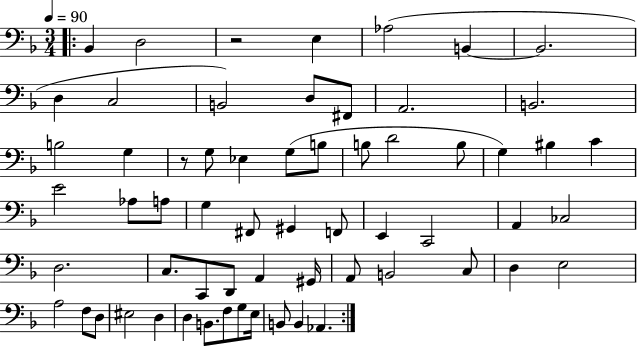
X:1
T:
M:3/4
L:1/8
Q:1/4=90
K:F clef=bass
|: B,,2 D,4 | z4 E,2 | (_A,4 =B,,2- | =B,,6 |
D,2 C,4 | =B,,4) D, ^F,, | A,,6 | =B,,6 |
=B,4 G,2 | z G, _E,2 (G, =B, | =B, D4 =B, | G,2) ^B,2 C2 |
E4 _A, =A, | G,2 ^F,, ^G,,2 =F,, | E,,2 C,,4 | A,,2 _C,4 |
D,6 | C,3/2 C,, D,, A,,2 ^G,,/2 | A,, =B,,4 C, | D,2 E,4 |
A,4 F, D, | ^E,4 D,2 | D,2 =B,,3/2 F, G, E,/2 | =B,, =B,,2 _A,,3 :|